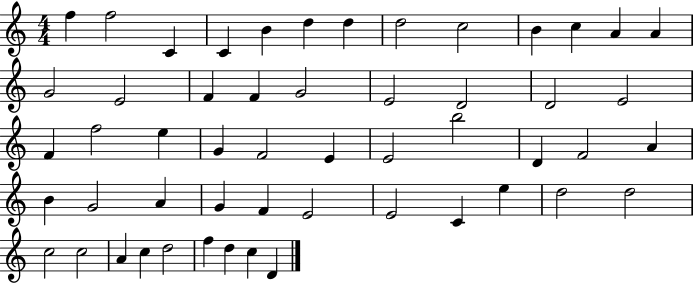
F5/q F5/h C4/q C4/q B4/q D5/q D5/q D5/h C5/h B4/q C5/q A4/q A4/q G4/h E4/h F4/q F4/q G4/h E4/h D4/h D4/h E4/h F4/q F5/h E5/q G4/q F4/h E4/q E4/h B5/h D4/q F4/h A4/q B4/q G4/h A4/q G4/q F4/q E4/h E4/h C4/q E5/q D5/h D5/h C5/h C5/h A4/q C5/q D5/h F5/q D5/q C5/q D4/q